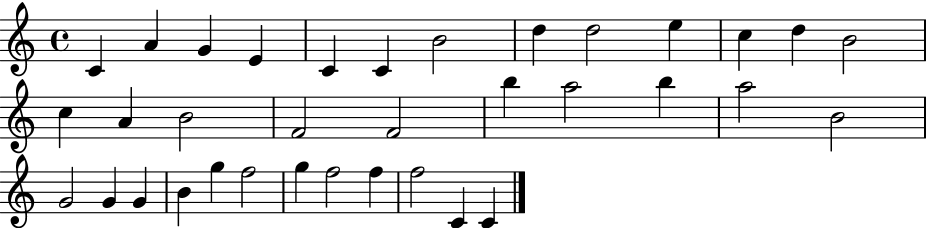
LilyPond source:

{
  \clef treble
  \time 4/4
  \defaultTimeSignature
  \key c \major
  c'4 a'4 g'4 e'4 | c'4 c'4 b'2 | d''4 d''2 e''4 | c''4 d''4 b'2 | \break c''4 a'4 b'2 | f'2 f'2 | b''4 a''2 b''4 | a''2 b'2 | \break g'2 g'4 g'4 | b'4 g''4 f''2 | g''4 f''2 f''4 | f''2 c'4 c'4 | \break \bar "|."
}